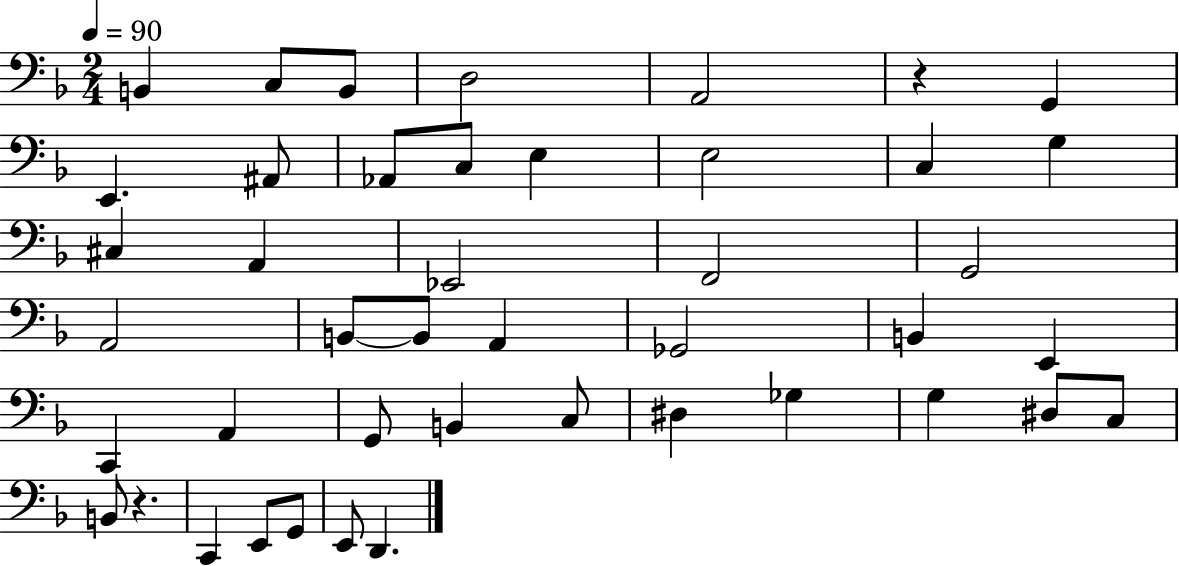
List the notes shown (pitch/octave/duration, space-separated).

B2/q C3/e B2/e D3/h A2/h R/q G2/q E2/q. A#2/e Ab2/e C3/e E3/q E3/h C3/q G3/q C#3/q A2/q Eb2/h F2/h G2/h A2/h B2/e B2/e A2/q Gb2/h B2/q E2/q C2/q A2/q G2/e B2/q C3/e D#3/q Gb3/q G3/q D#3/e C3/e B2/e R/q. C2/q E2/e G2/e E2/e D2/q.